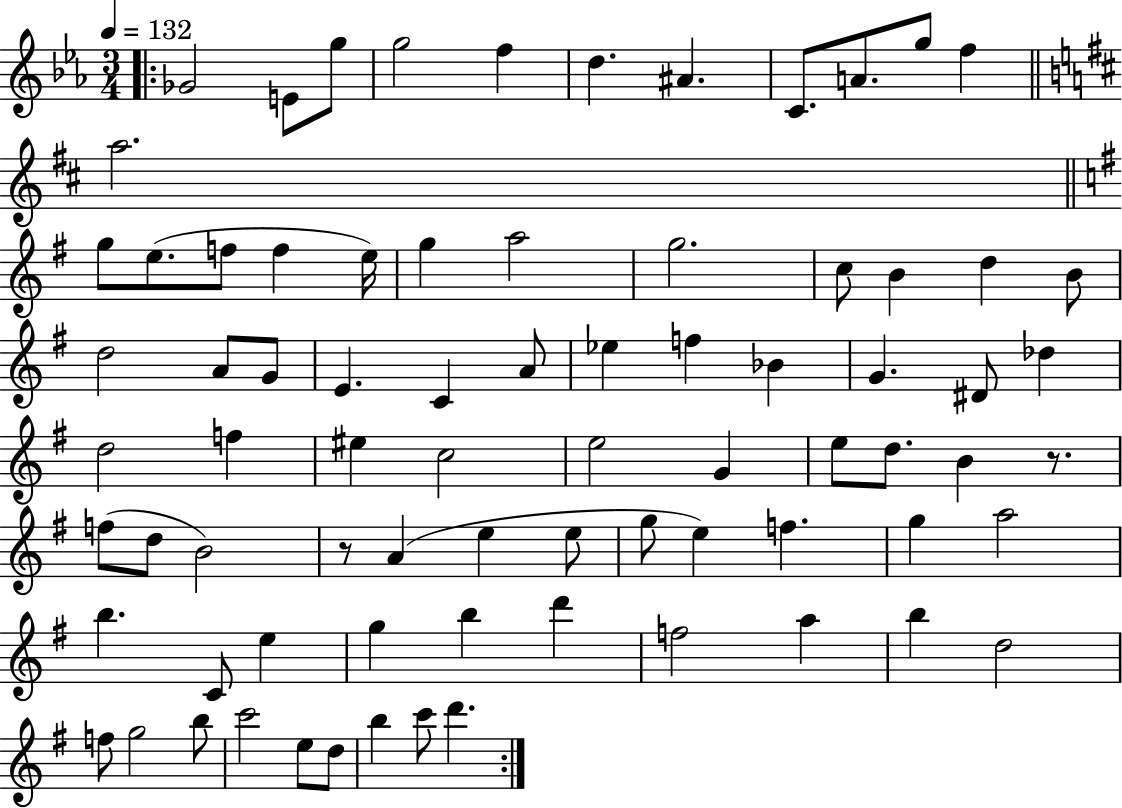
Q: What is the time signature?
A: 3/4